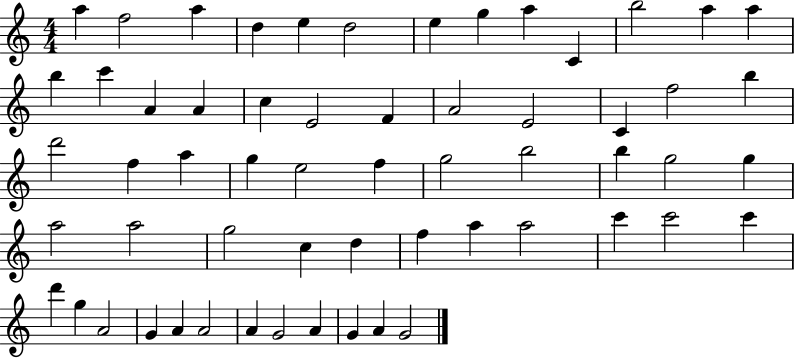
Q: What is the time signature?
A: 4/4